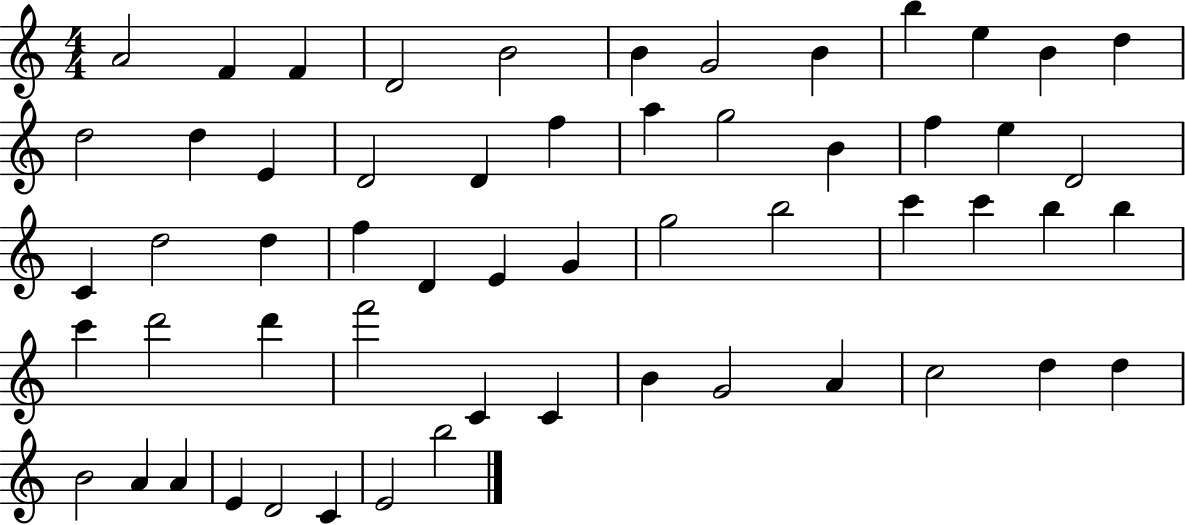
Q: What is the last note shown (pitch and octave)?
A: B5